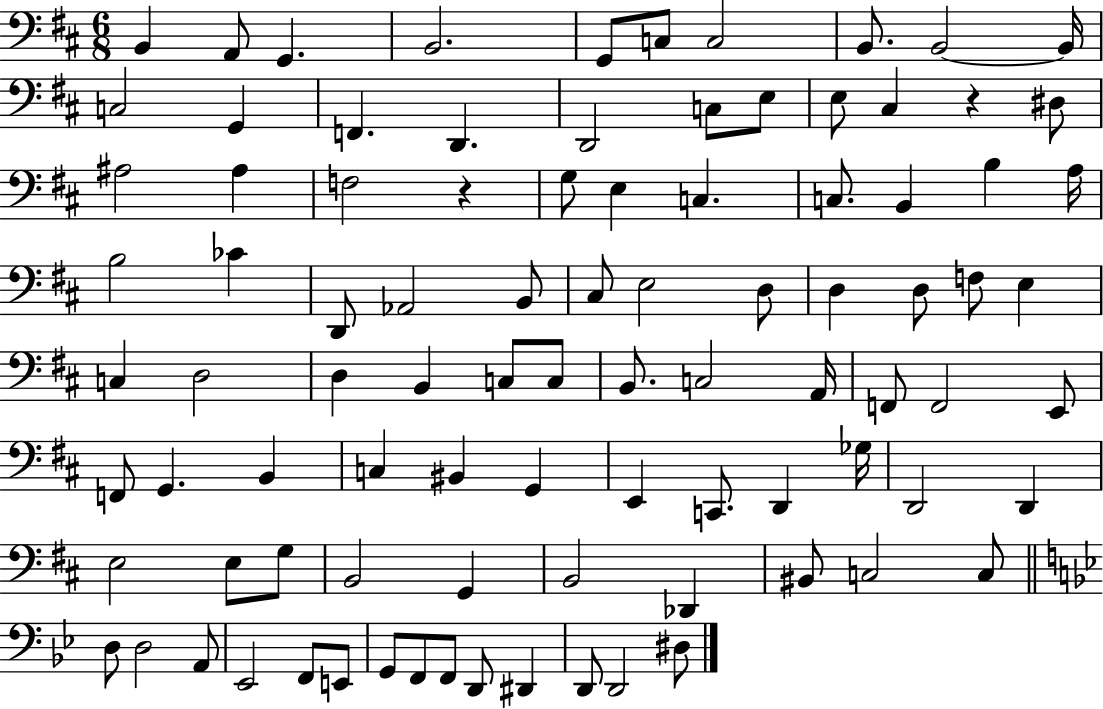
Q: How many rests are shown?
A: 2